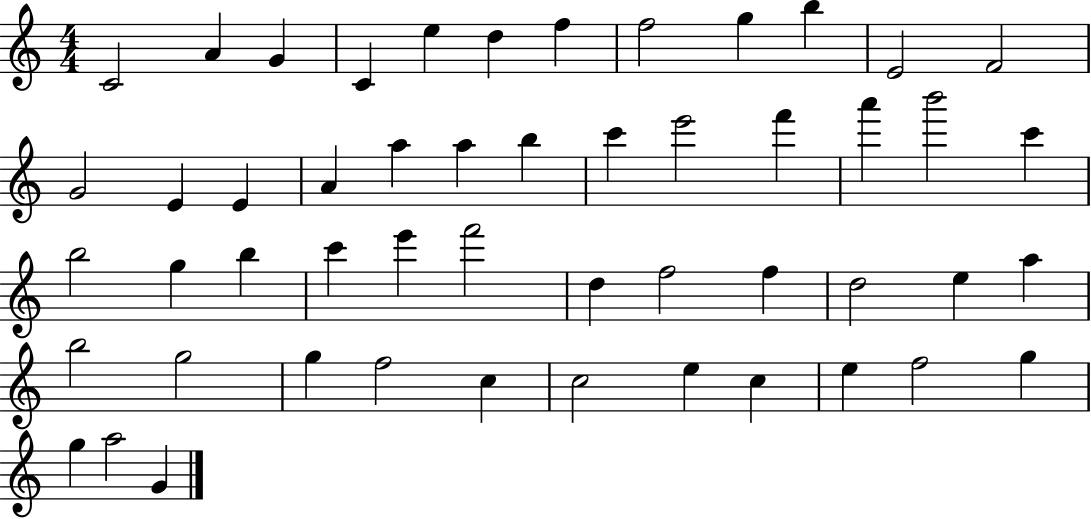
X:1
T:
M:4/4
L:1/8
K:C
C4 A2 G2 | C2 e2 d2 f2 | f4 g2 b2 | E4 F4 |
G4 E2 E2 | A2 a2 a2 b2 | c'2 e'4 f'2 | a'2 b'4 c'2 |
b4 g2 b2 | c'2 e'2 f'4 | d2 f4 f2 | d4 e2 a2 |
b4 g4 | g2 f4 c2 | c4 e2 c2 | e2 f4 g2 |
g2 a4 G2 |]